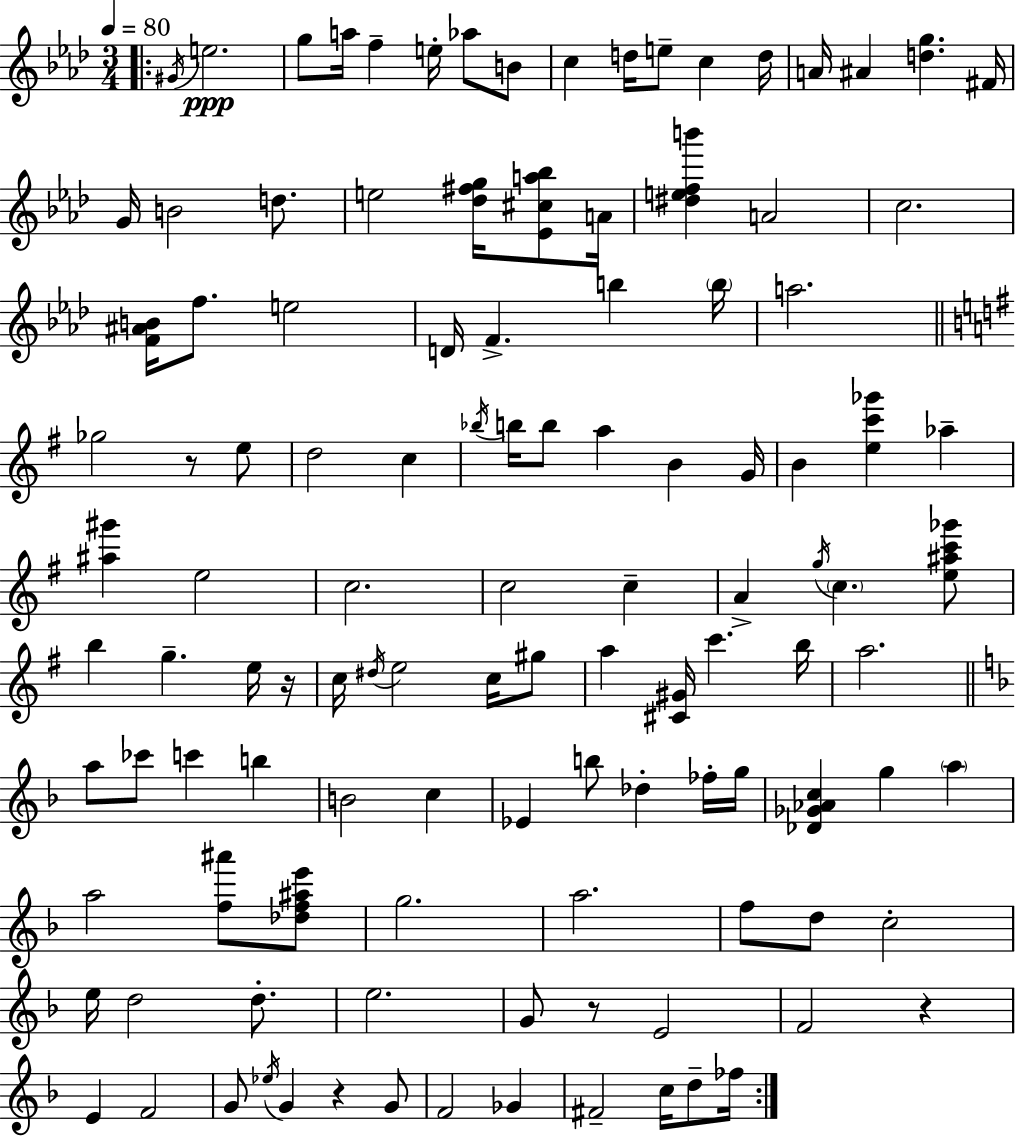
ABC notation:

X:1
T:
M:3/4
L:1/8
Q:1/4=80
K:Fm
|: {/^G/2} !ppp!=e6 | g =a/2 !tenuto!f2 .=e/2 _a =B | c2 =d/2 !tenuto!=e c2 =d/2 | =A/2 ^A2 [=dg]3 ^F/2 |
G/2 =B4 =d3/2 | =e4 [d^fg]/2 [_E^c=ab] =A/2 | [^d=ef=b']2 =A4 | c6 |
[F^A=B]/2 f3/2 =e4 | =D/2 !accent!F3 =b2 =b/2 | =a6 ||
K:G
_g4 z e | d4 c2 | {/_b/2} =b/2 =b a2 =B2 G/2 | B2 [ec'_g']2 !tenuto!_a2 |
[^a^g']2 e4 | c6 | c4 !tenuto!c2 | !accent!A2 {/g/2} c3 [e^ac'_g'] |
b2 !tenuto!g3 e/2 z/2 | c/2 {/^d/2} e4 c/2 ^g | a2 [^C^G]/2 =c'3 b/2 | a6 ||
K:Dm
a _c' =c'2 =b2 | =B4 c2 | _E2 =b ._d2 ._f/2 g/2 | [_D_G_Ac]2 =g2 =a2 |
a4 [f^a'] [_df^ae'] | g6 | a6 | f d .c4 |
e/2 d4 .d3/2 | e6 | G z E4 | F4 z2 |
E2 F4 | G {/_e/2} G2 z2 G | F4 _G2 | !tenuto!^F4 c/2 !tenuto!d _f/2 :|